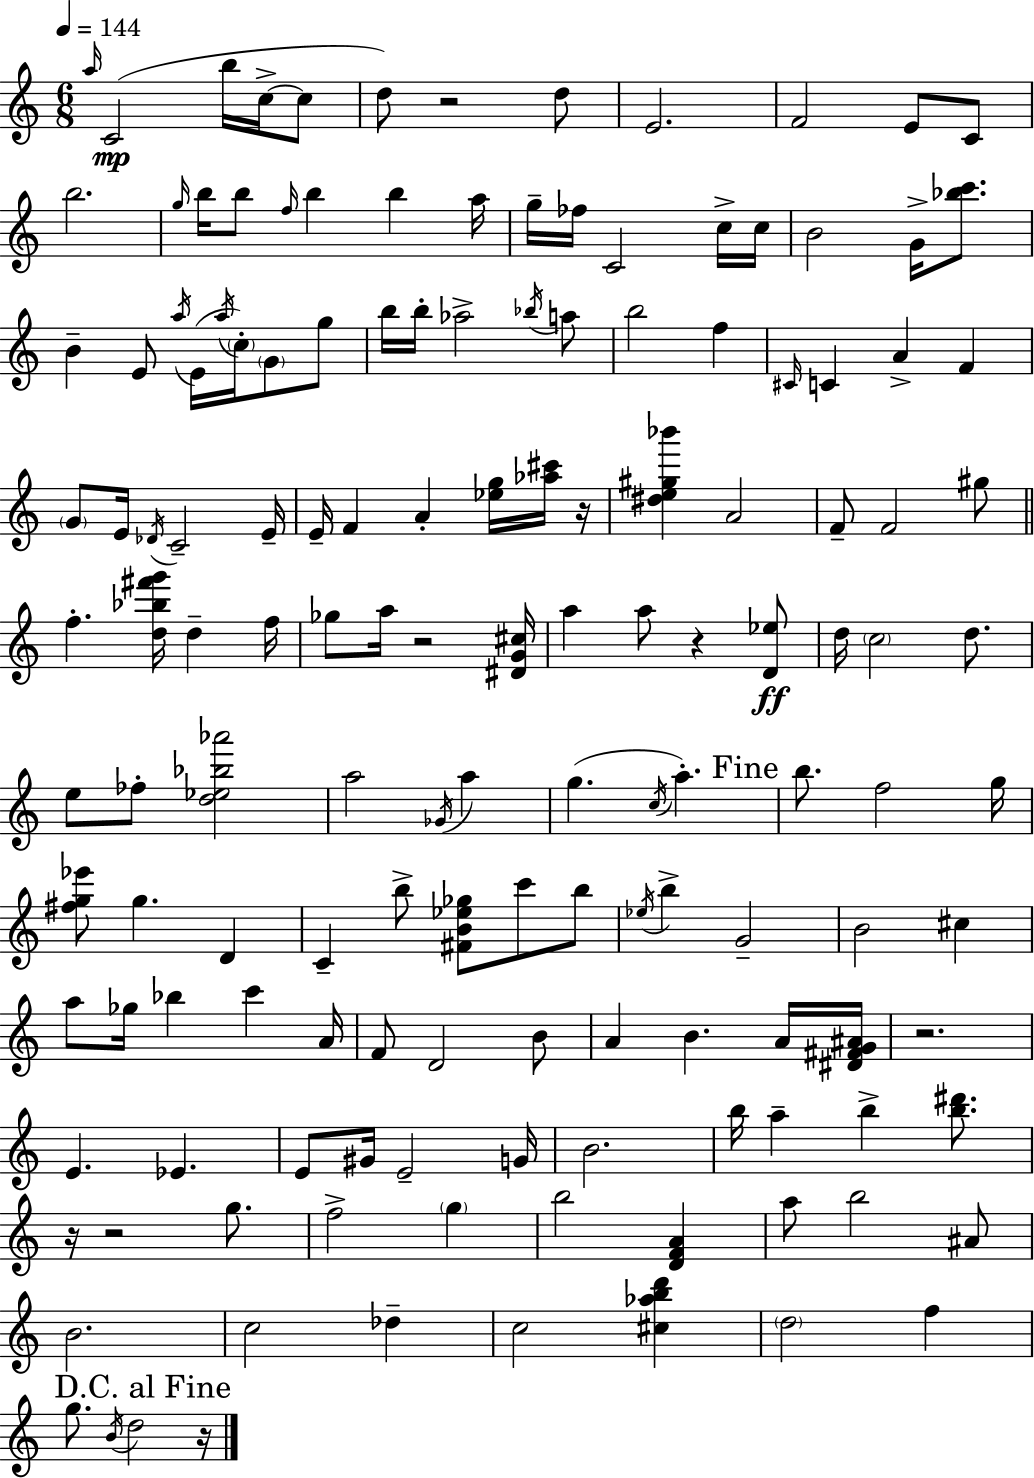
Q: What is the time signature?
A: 6/8